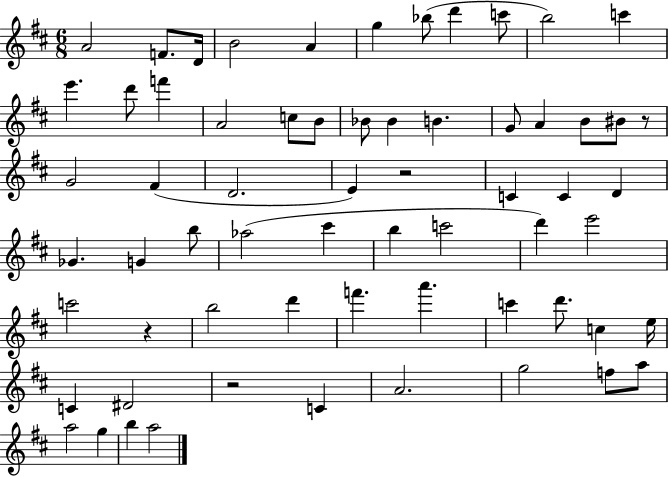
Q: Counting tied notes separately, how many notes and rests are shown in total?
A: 64